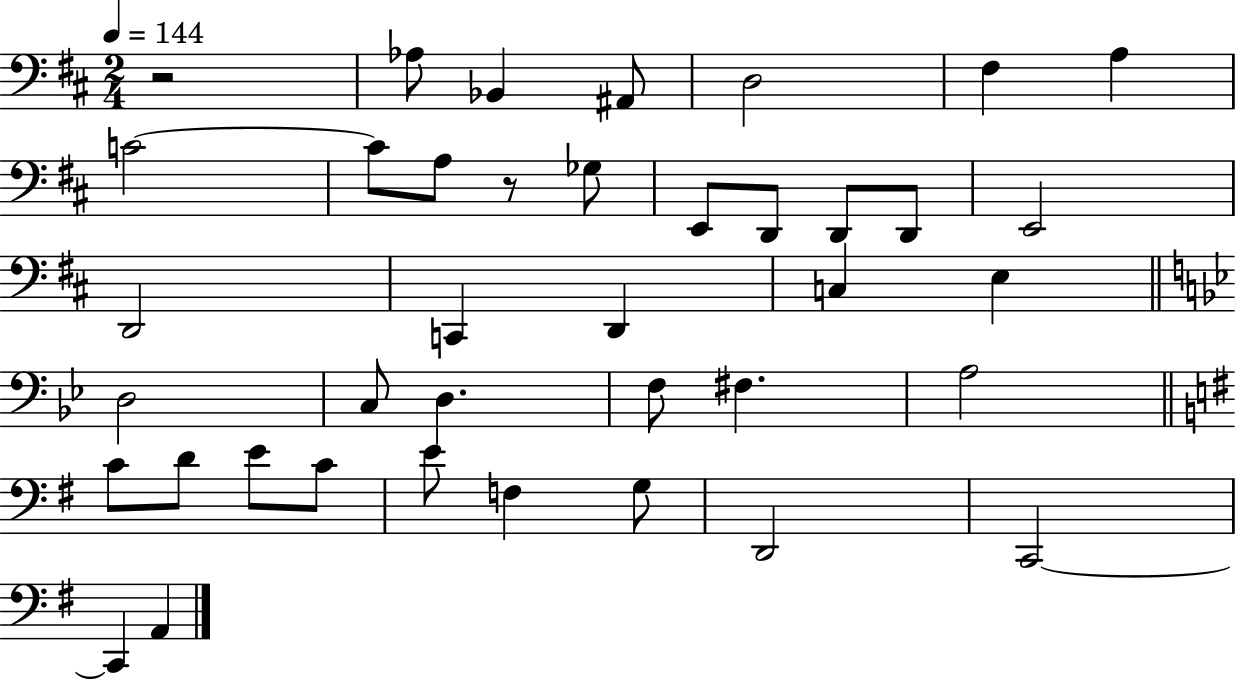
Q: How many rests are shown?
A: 2